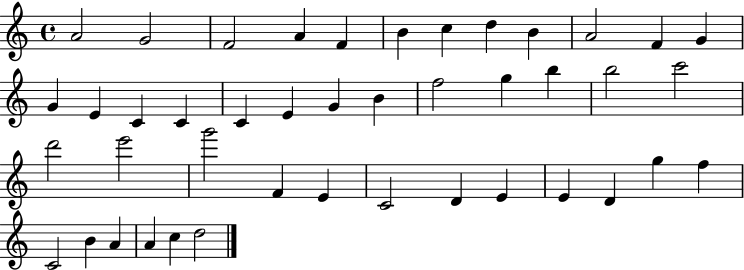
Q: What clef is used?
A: treble